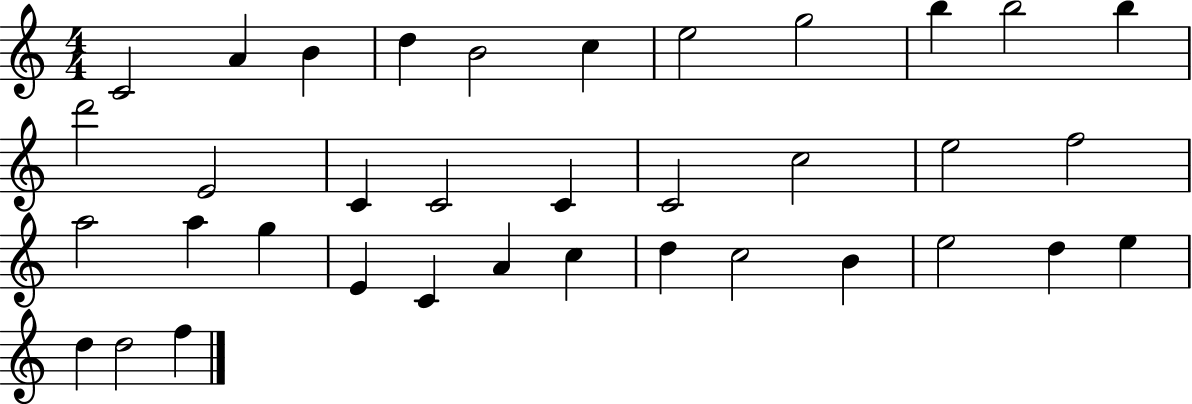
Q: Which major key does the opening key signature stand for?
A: C major